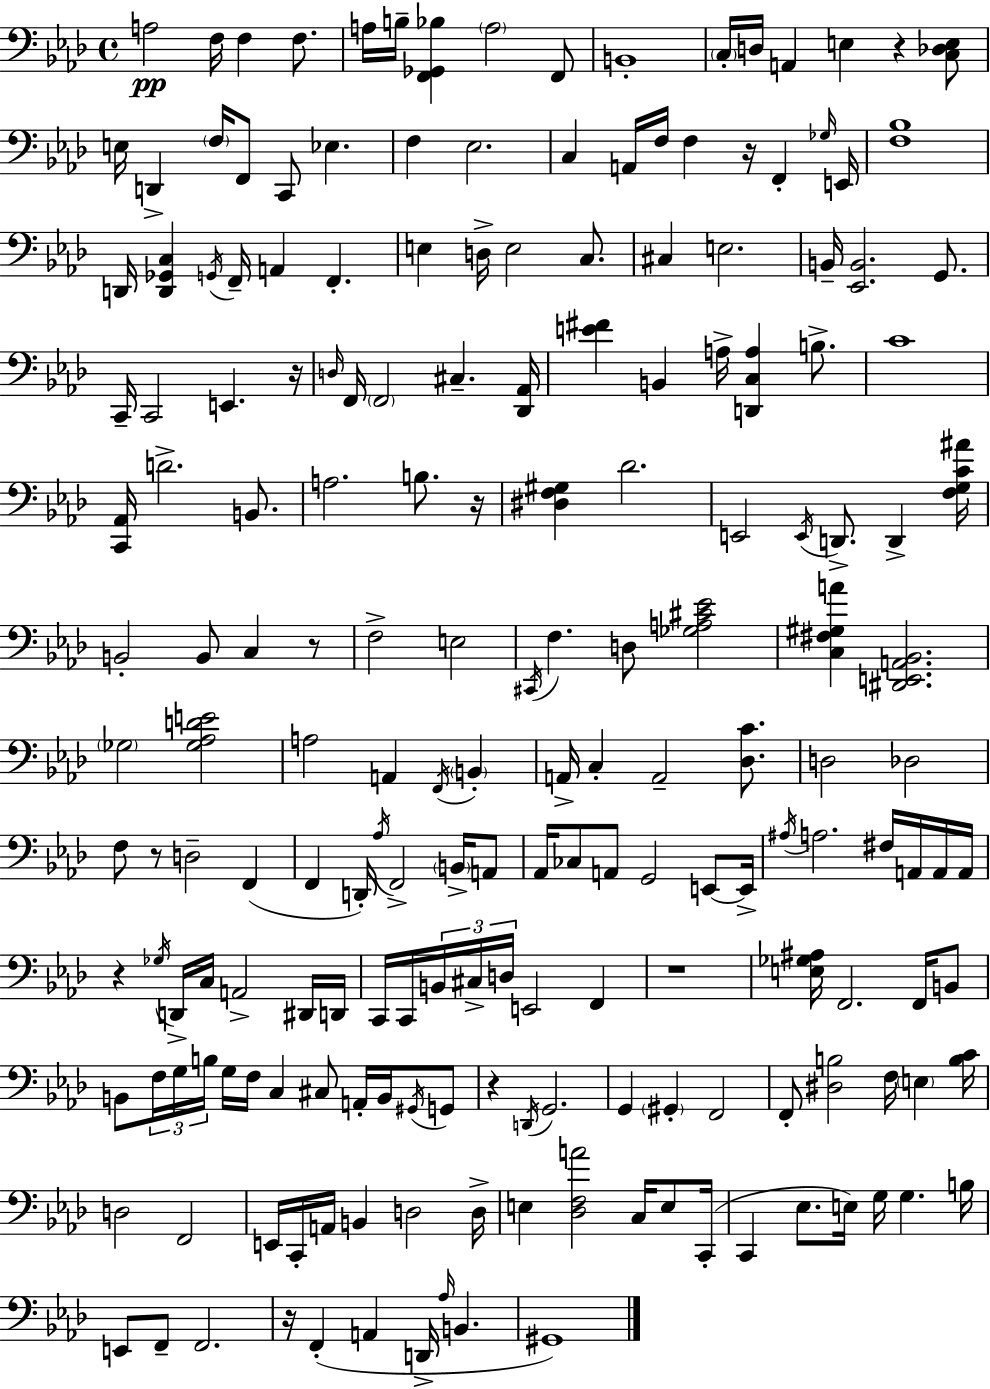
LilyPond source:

{
  \clef bass
  \time 4/4
  \defaultTimeSignature
  \key f \minor
  a2\pp f16 f4 f8. | a16 b16-- <f, ges, bes>4 \parenthesize a2 f,8 | b,1-. | \parenthesize c16-. d16 a,4 e4 r4 <c des e>8 | \break e16 d,4-> \parenthesize f16 f,8 c,8 ees4. | f4 ees2. | c4 a,16 f16 f4 r16 f,4-. \grace { ges16 } e,16 | <f bes>1 | \break d,16 <d, ges, c>4 \acciaccatura { g,16 } f,16-- a,4 f,4.-. | e4 d16-> e2 c8. | cis4 e2. | b,16-- <ees, b,>2. g,8. | \break c,16-- c,2 e,4. r16 | \grace { d16 } f,16 \parenthesize f,2 cis4.-- <des, aes,>16 | <e' fis'>4 b,4 a16-> <d, c a>4 b8.-> | c'1 | \break <c, aes,>16 d'2.-> b,8. | a2. b8. r16 | <dis f gis>4 des'2. | e,2 \acciaccatura { e,16 } d,8.-> d,4-> <f g c' ais'>16 | \break b,2-. b,8 c4 r8 | f2-> e2 | \acciaccatura { cis,16 } f4. d8 <ges a cis' ees'>2 | <c fis gis a'>4 <dis, e, a, bes,>2. | \break \parenthesize ges2 <ges aes d' e'>2 | a2 a,4 \acciaccatura { f,16 } \parenthesize b,4-. | a,16-> c4-. a,2-- <des c'>8. | d2 des2 | \break f8 r8 d2-- f,4( | f,4 d,16-.) \acciaccatura { aes16 } f,2-> \parenthesize b,16-> a,8 | aes,16 ces8 a,8 g,2 e,8~ e,16-> | \acciaccatura { ais16 } a2. fis16 a,16 a,16 a,16 | \break r4 \acciaccatura { ges16 } d,16-> c16 a,2-> dis,16 d,16 | c,16 c,16 \tuplet 3/2 { b,16 cis16-> d16 } e,2 f,4 | r1 | <e ges ais>16 f,2. f,16 b,8 | \break b,8 \tuplet 3/2 { f16 g16 b16 } g16 f16 c4 cis8 a,16-. b,16 \acciaccatura { gis,16 } g,8 | r4 \acciaccatura { d,16 } g,2. | g,4 \parenthesize gis,4-. f,2 | f,8-. <dis b>2 f16 \parenthesize e4 <b c'>16 | \break d2 f,2 | e,16 c,16-. a,16 b,4 d2 d16-> | e4 <des f a'>2 c16 e8 c,16-.( | c,4 ees8. e16) g16 g4. b16 | \break e,8 f,8-- f,2. | r16 f,4-.( a,4 d,16-> \grace { aes16 } b,4. | gis,1) | \bar "|."
}